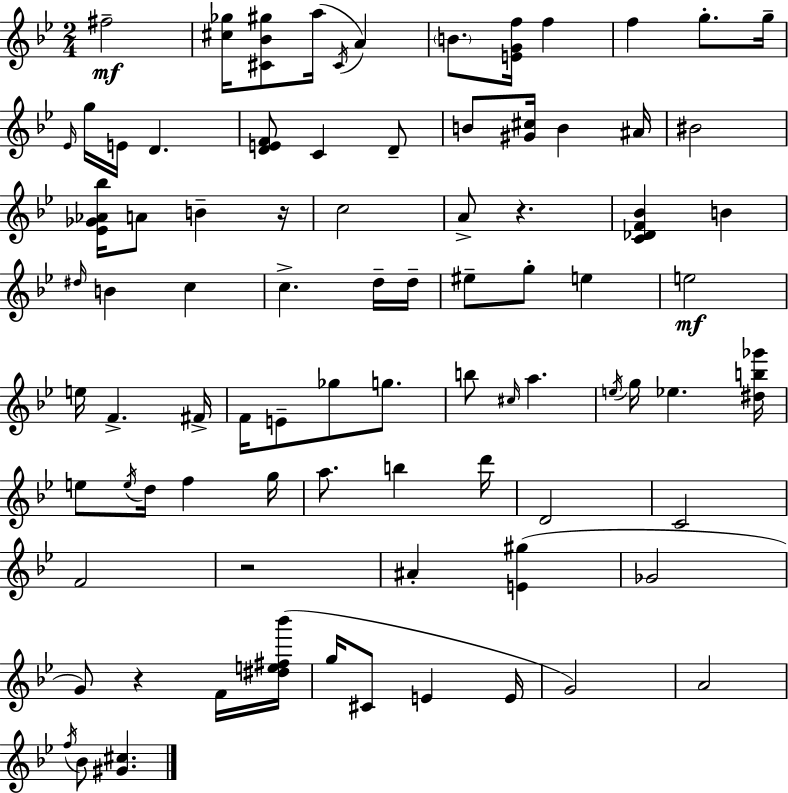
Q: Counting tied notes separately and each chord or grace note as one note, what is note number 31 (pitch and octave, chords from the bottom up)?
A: B4